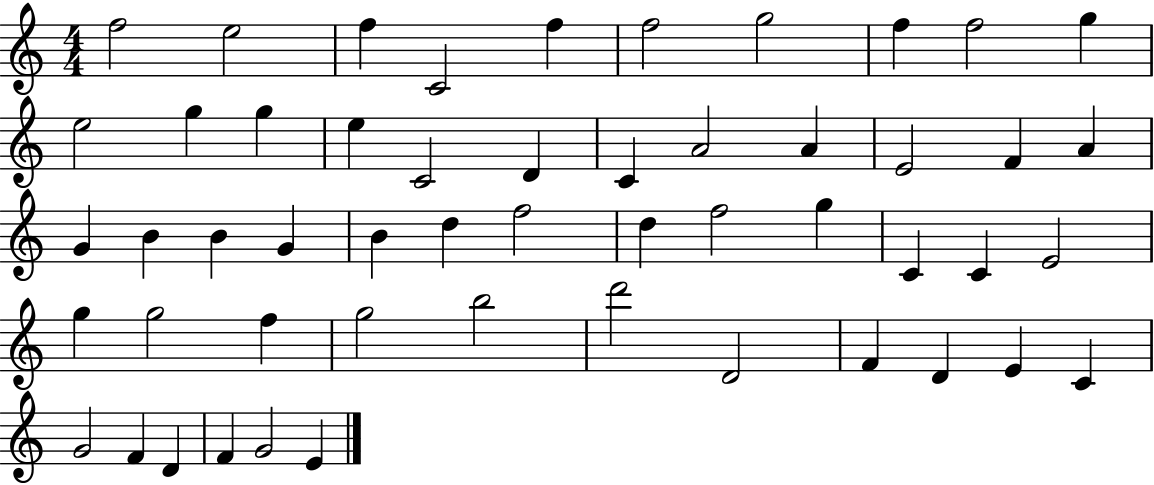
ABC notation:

X:1
T:
M:4/4
L:1/8
K:C
f4 e4 | f2 C4 f2 | f4 g4 | f2 f4 g2 |
e4 g2 g2 | e2 C4 D2 | C2 A4 A2 | E4 F2 A2 |
G2 B2 B2 G2 | B2 d2 f4 | d2 f4 g2 | C2 C2 E4 |
g2 g4 f2 | g4 b4 | d'4 D4 | F2 D2 E2 C2 |
G4 F2 D2 | F2 G4 E2 |]